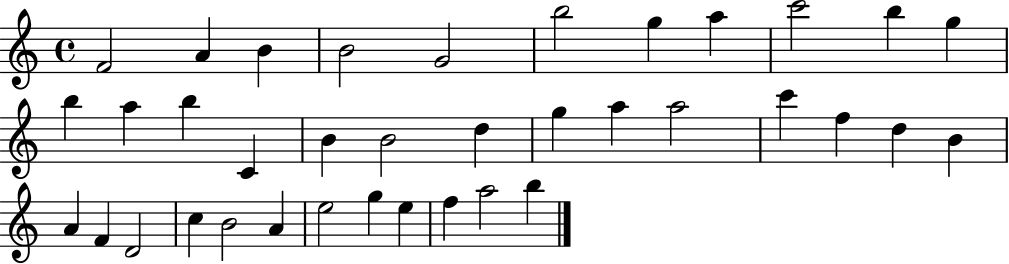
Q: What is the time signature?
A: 4/4